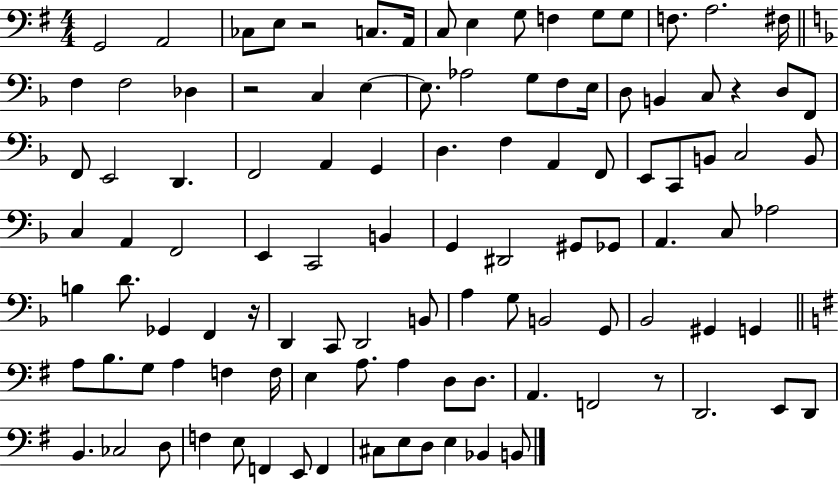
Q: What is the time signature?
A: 4/4